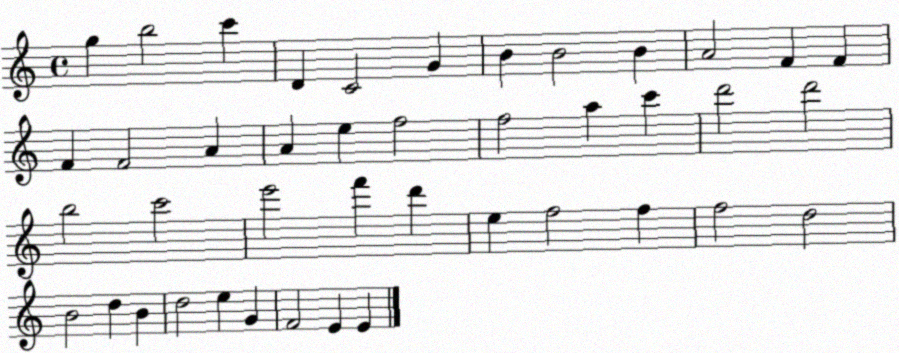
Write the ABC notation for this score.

X:1
T:
M:C
L:1/8
K:C
g2 b4 c'2 | D2 C4 G2 | B2 B4 B2 | A4 F2 F2 |
F2 F4 A2 | A2 e2 f4 | f4 a2 c'2 | d'4 d'4 |
b4 c'4 | e'4 f'2 d'2 | e2 f4 f2 | f4 d4 |
B4 d2 B2 | d4 e2 G2 | F4 E2 E2 |]